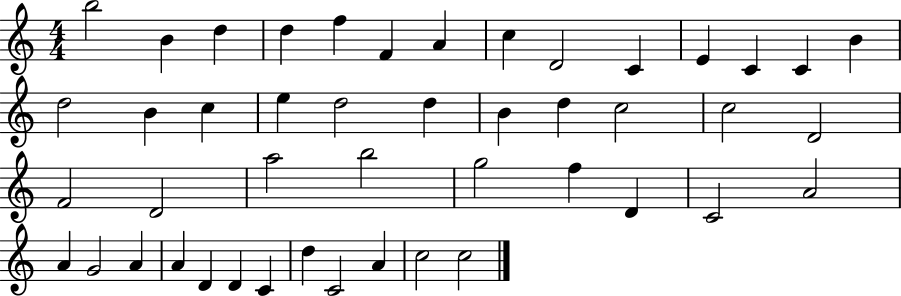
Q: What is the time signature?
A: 4/4